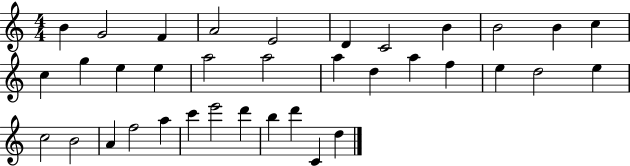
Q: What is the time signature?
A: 4/4